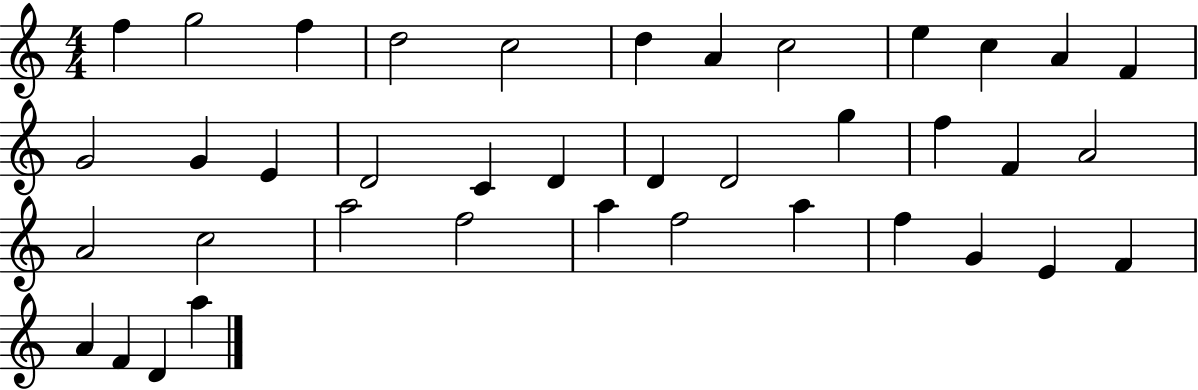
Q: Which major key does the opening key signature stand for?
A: C major